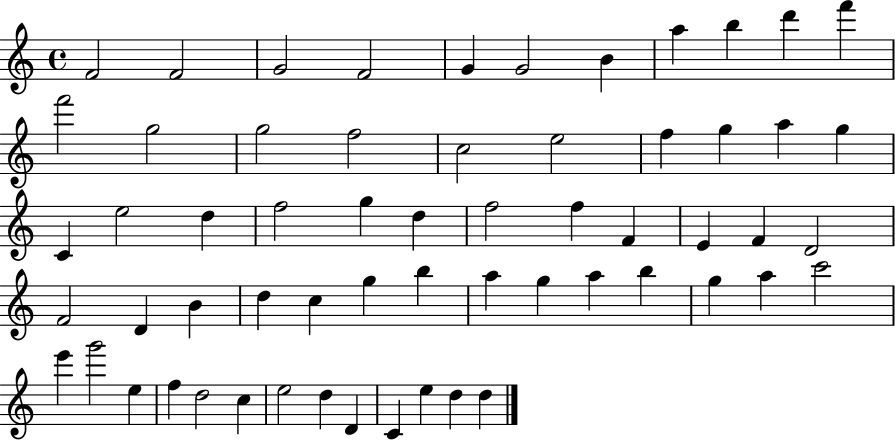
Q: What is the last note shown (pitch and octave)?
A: D5